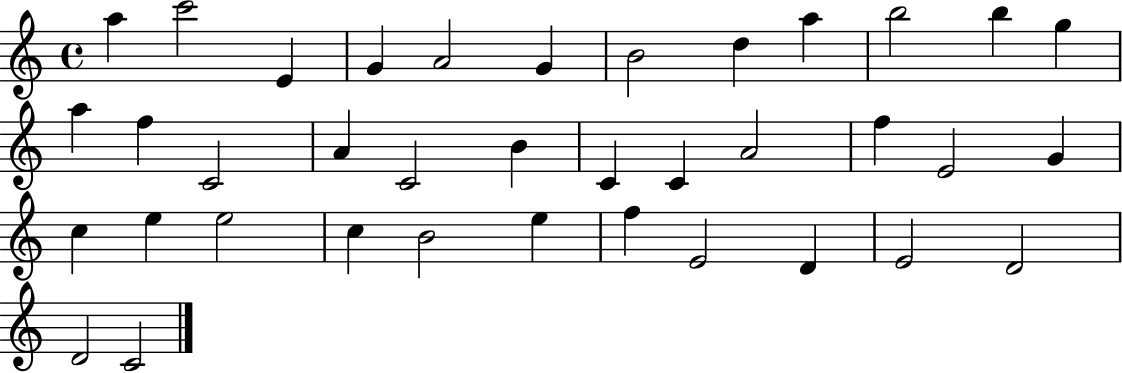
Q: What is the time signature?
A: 4/4